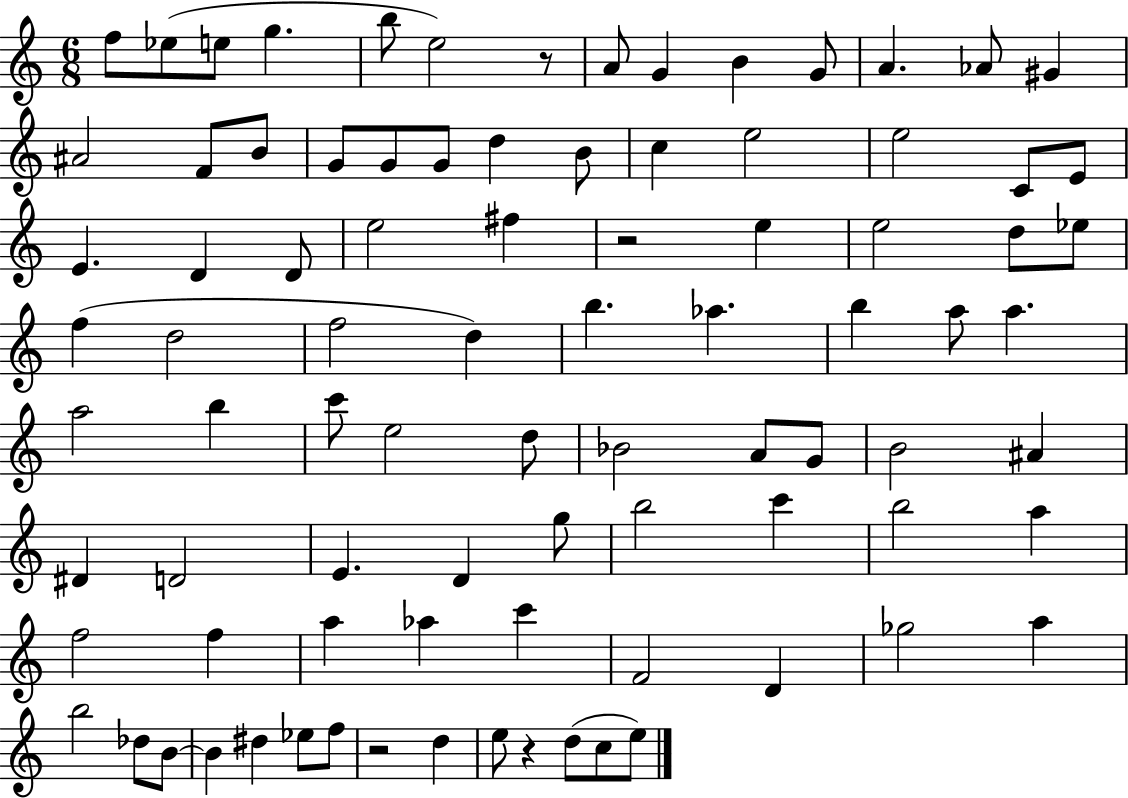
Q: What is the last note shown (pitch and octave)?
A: E5